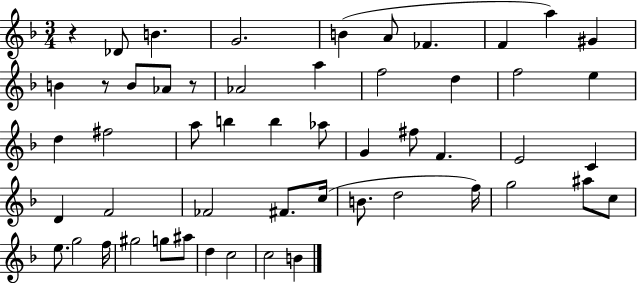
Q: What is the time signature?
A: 3/4